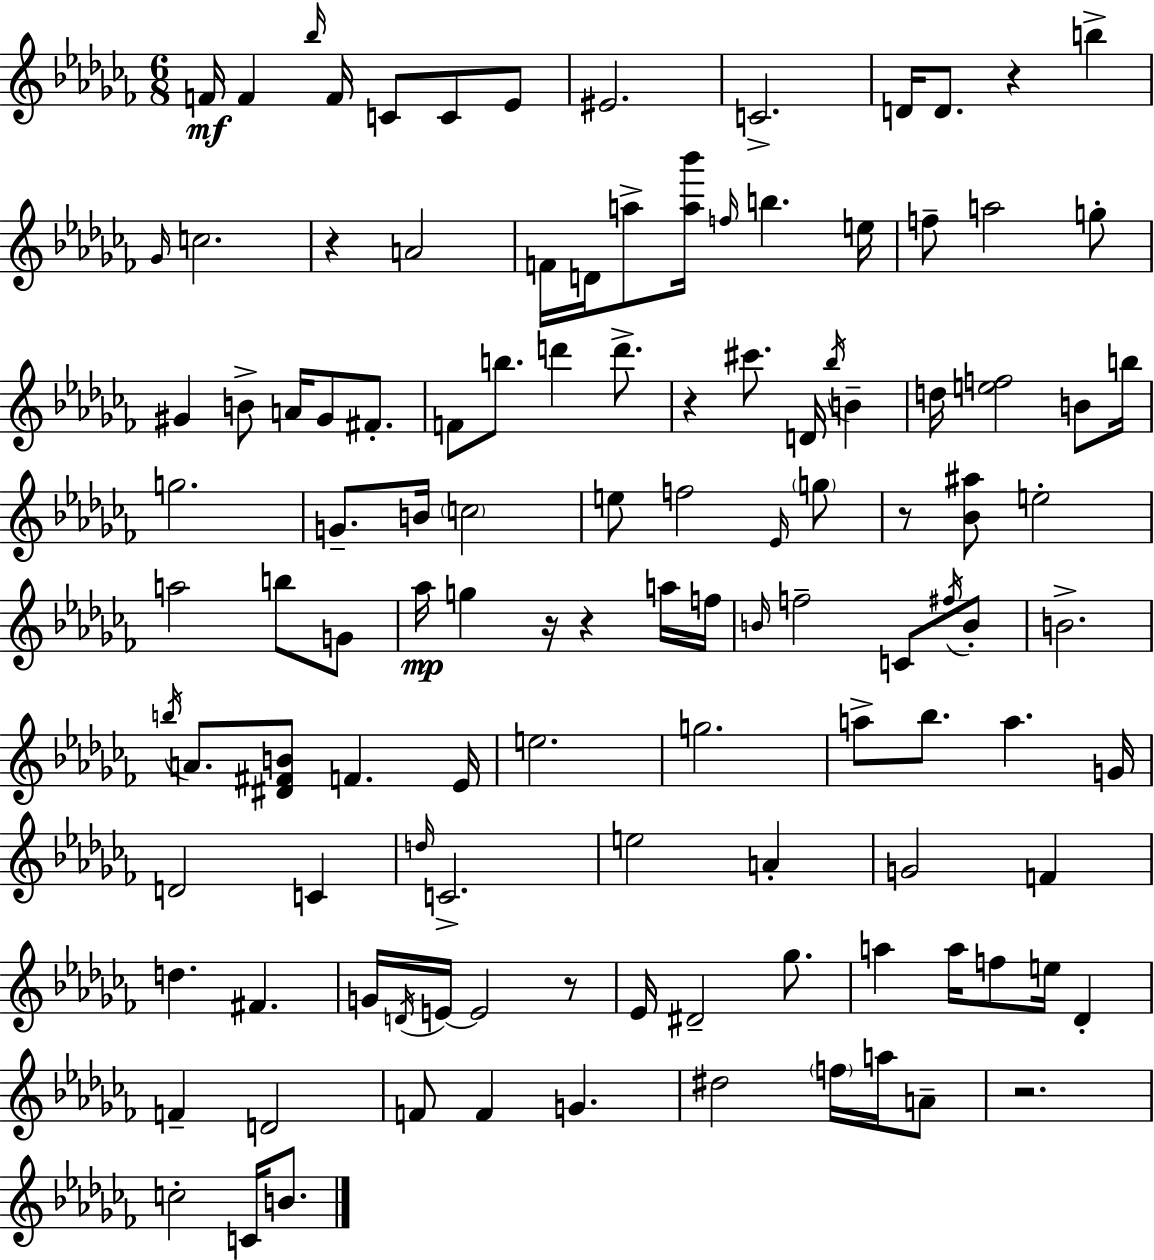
F4/s F4/q {Bb5/s} F4/s C4/e C4/e Eb4/e E#4/h. C4/h. D4/s D4/e. R/q B5/q {Gb4/s} C5/h. R/q A4/h F4/s D4/s A5/e [A5,Bb6]/s {F5/s} B5/q. E5/s F5/e A5/h G5/e G#4/q B4/e A4/s G#4/e F#4/e. F4/e B5/e. D6/q D6/e. R/q C#6/e. D4/s {Bb5/s} B4/q D5/s [E5,F5]/h B4/e B5/s G5/h. G4/e. B4/s C5/h E5/e F5/h {Eb4/s} G5/e R/e [Bb4,A#5]/e E5/h A5/h B5/e G4/e Ab5/s G5/q R/s R/q A5/s F5/s {B4/s} F5/h C4/e {F#5/s} B4/e B4/h. {B5/s} A4/e. [D#4,F#4,B4]/e F4/q. Eb4/s E5/h. G5/h. A5/e Bb5/e. A5/q. G4/s D4/h C4/q {D5/s} C4/h. E5/h A4/q G4/h F4/q D5/q. F#4/q. G4/s {D4/s} E4/s E4/h R/e Eb4/s D#4/h Gb5/e. A5/q A5/s F5/e E5/s Db4/q F4/q D4/h F4/e F4/q G4/q. D#5/h F5/s A5/s A4/e R/h. C5/h C4/s B4/e.